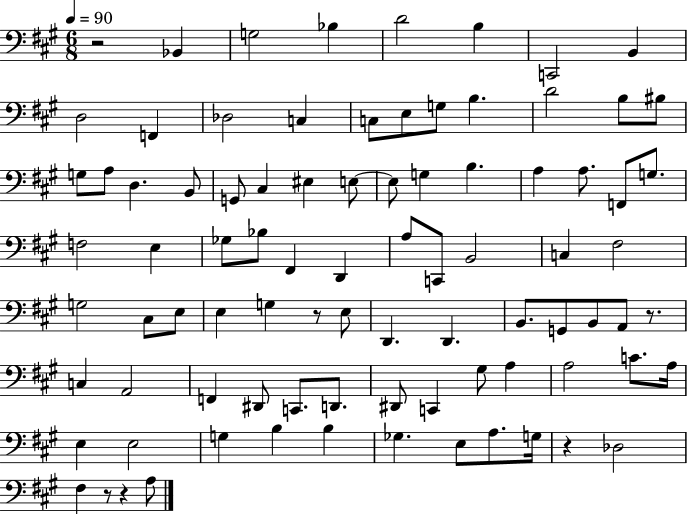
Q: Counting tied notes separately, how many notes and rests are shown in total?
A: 87